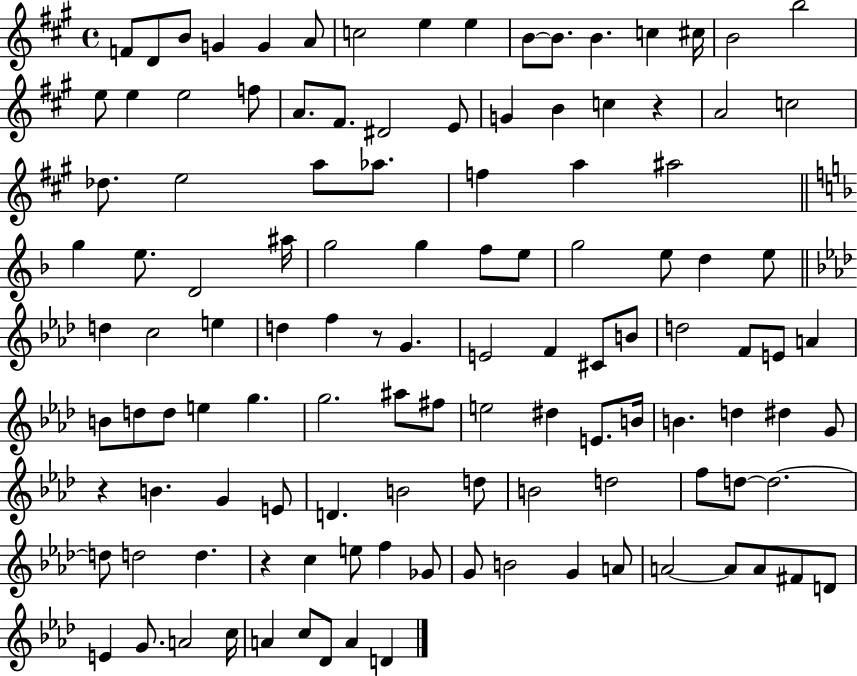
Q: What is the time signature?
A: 4/4